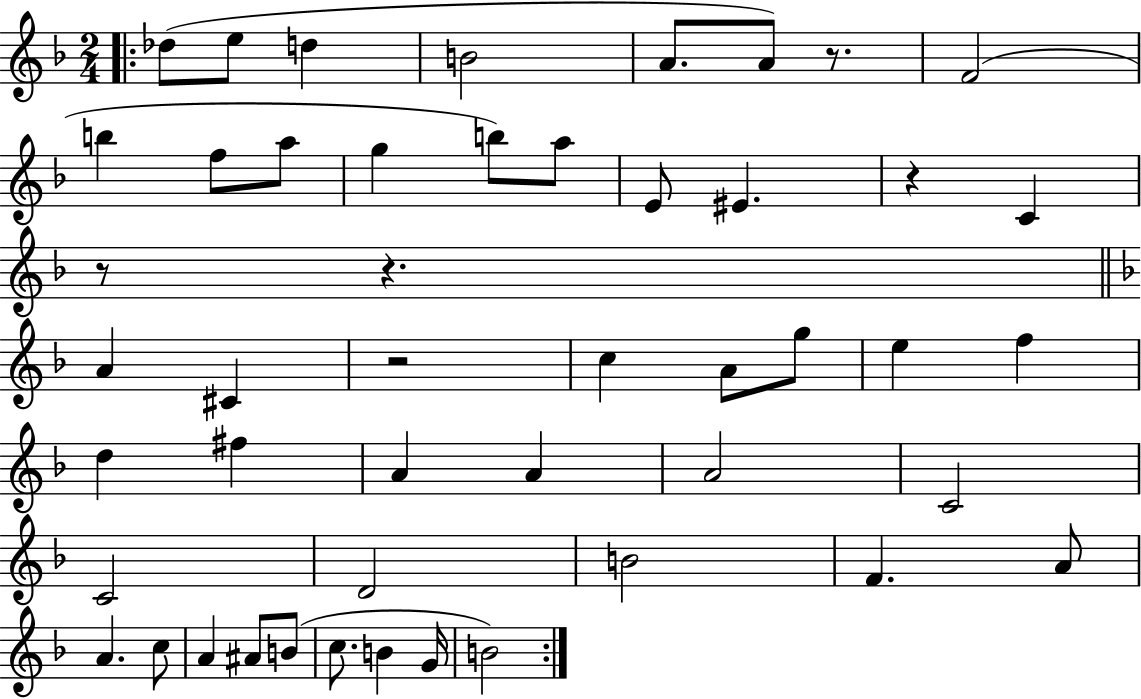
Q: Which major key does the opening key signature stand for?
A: F major